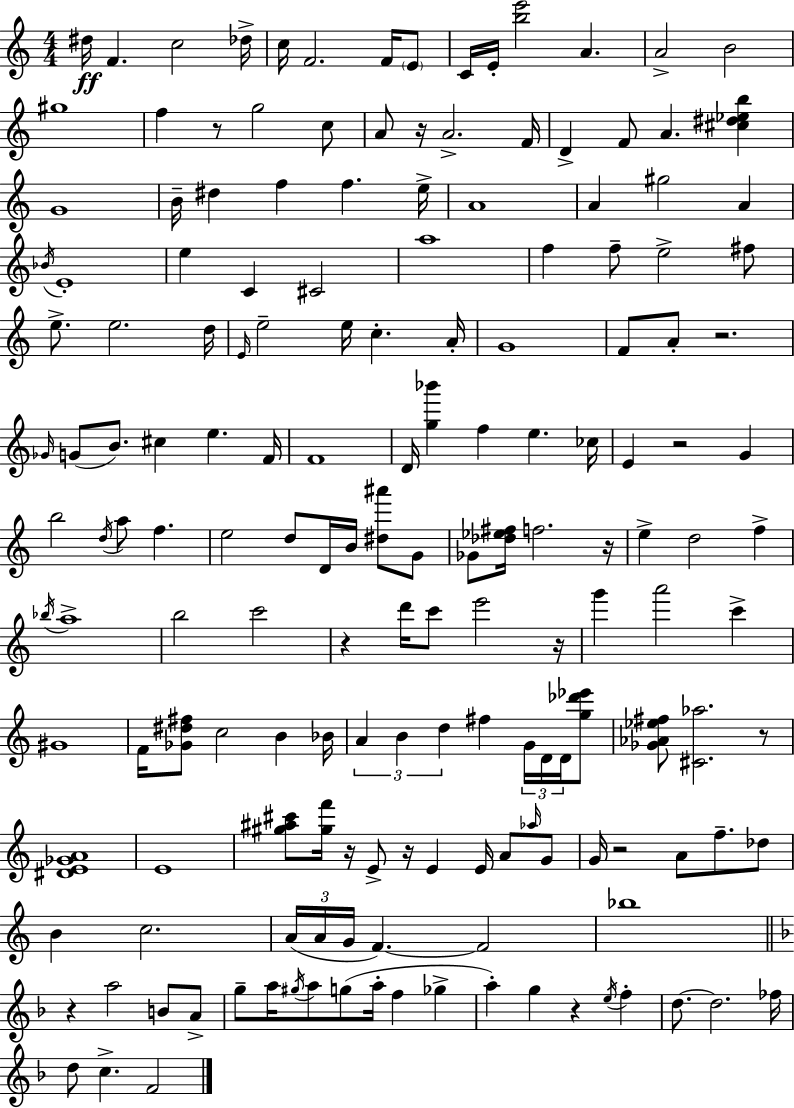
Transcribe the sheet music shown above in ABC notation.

X:1
T:
M:4/4
L:1/8
K:Am
!ff!^d/2 F3 c4 !accent!_d/2 | c/2 F6 F/2 E | C/2 .E/2 [be']4 A3 | !accent!A4 B4 |
^g8 | f2 z g4 c | A z/2 !accent!A6 F/2 | !accent!D2 F A3 [^c^d_eb]2 |
G8 | !tenuto!B/2 ^d2 f2 f3 !accent!e/2 | A8 | A2 ^g4 A2 |
{/_B/2} .E8 | e2 C2 ^C4 | a8 | f2 !tenuto!f !accent!e4 ^f |
!accent!e3/2 e6 d/2 | {E/2} !tenuto!e4 e/2 .c3 .A/2 | G8 | F .A z6 |
{_G/2} (=G B3/2) ^c2 e3 F/2 | F8 | D/2 [g_b']2 f2 e3 _c/2 | E2 z4 G2 |
b4 {/d/2} a f3 | e4 d D/2 B/2 [^d^a'] G | _G [_d_e^f]/2 =f6 z/2 | !accent!e2 d4 !accent!f2 |
{/_b/2} !accent!a8 | b4 c'4 | z2 d'/2 c' e'4 z/2 | g'2 a'4 !accent!c'2 |
^G8 | F/2 [_G^d^f] c4 B2 _B/2 | (3A2 B2 d2 ^f2 (3G/2 D/2 D/2 [g_d'_e'] | [_G_A_e^f] [^C_a]6 z |
[^DE_GA]8 | E8 | [^g^a^c'] [^gf']/2 z/2 !accent!E z/2 E2 E/2 =A {_a/2} =G | G/2 z4 A !tenuto!f3/2 _d |
B2 c6 | (3(A/2 A/2 G/2 F3-) F4 | _b8 ||
K:F
z2 a4 =B !accent!A | !tenuto!g a/2 {/^g/2} a (=g .a/2 f2 !accent!_g2 | .a2) g2 z2 {/e/2} .f2 | d3/2- d6 _f/2 |
d !accent!c3 F4 |]